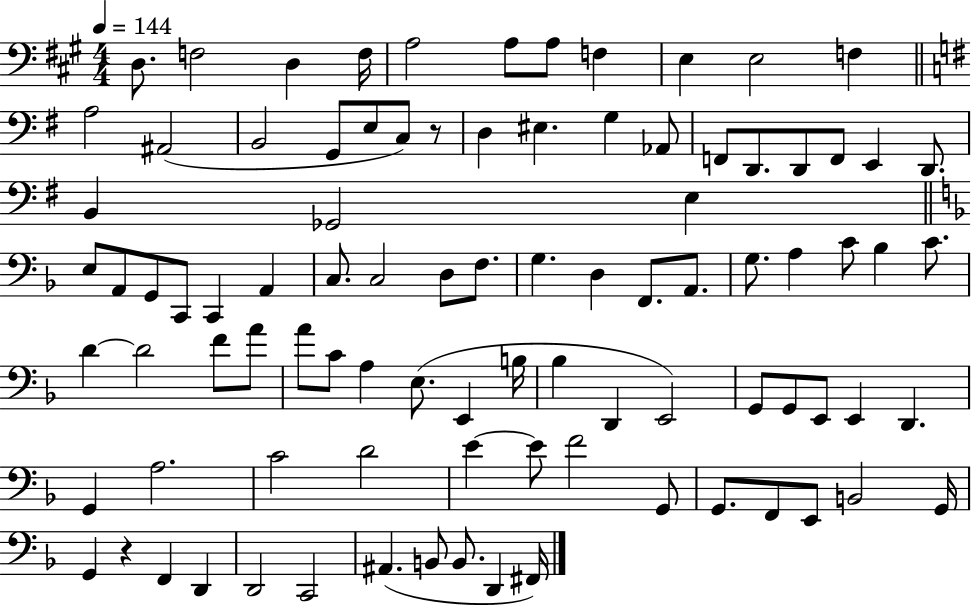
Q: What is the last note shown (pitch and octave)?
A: F#2